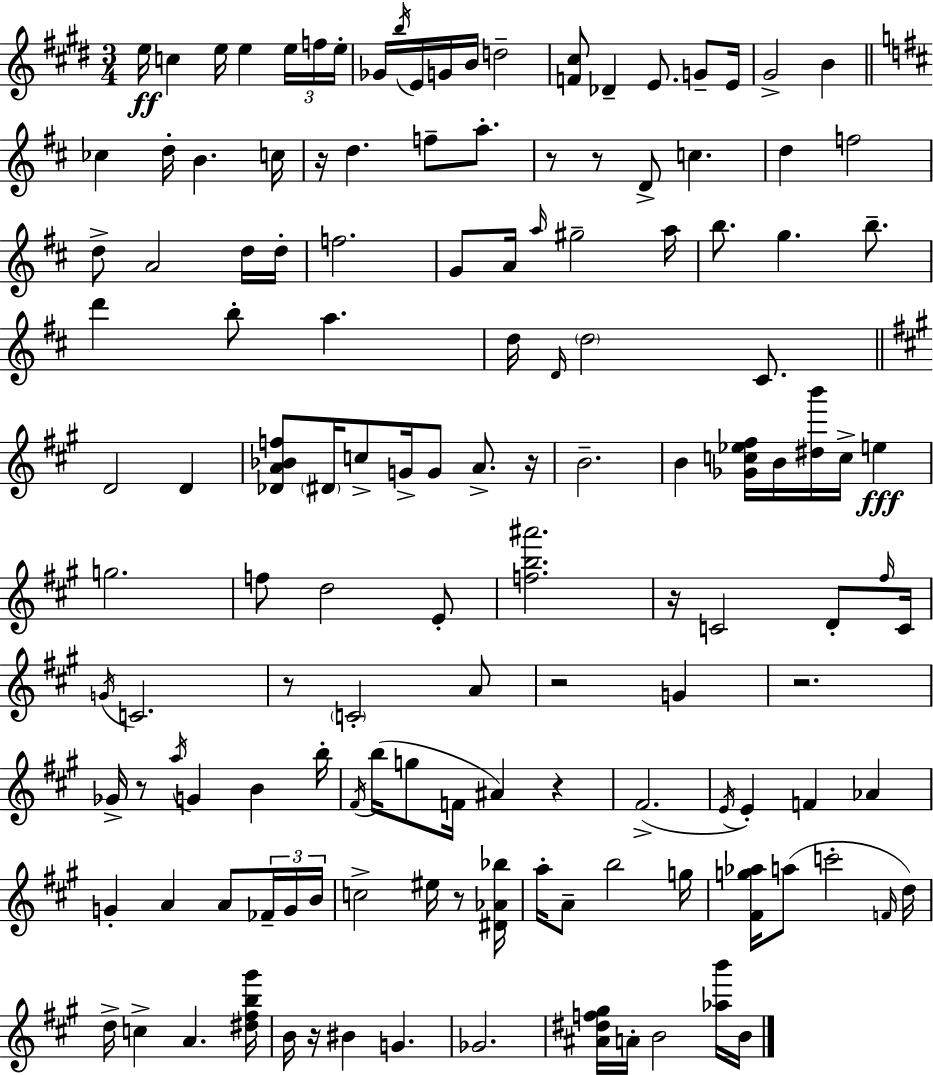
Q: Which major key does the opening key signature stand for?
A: E major